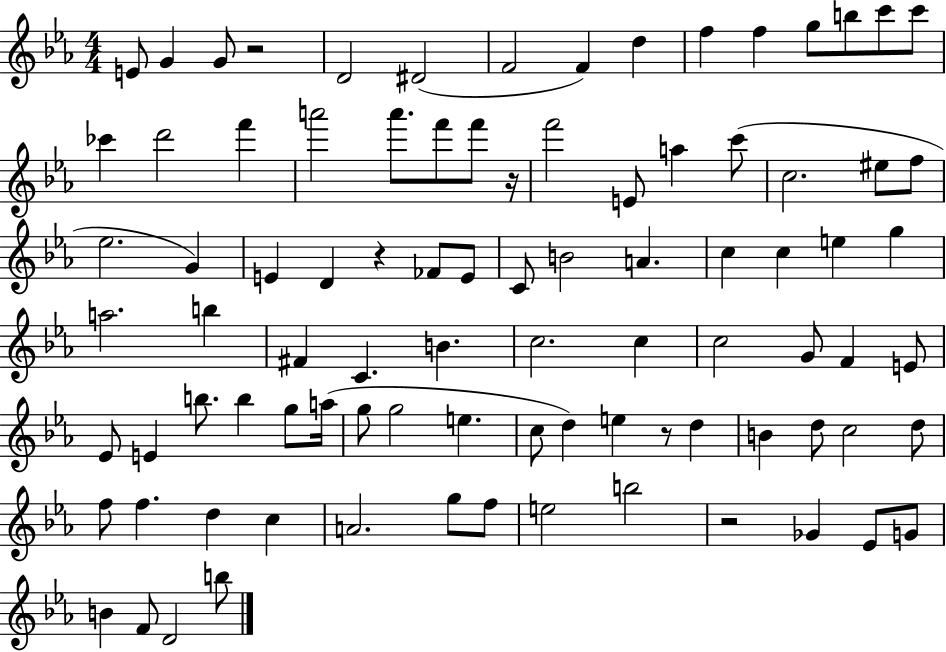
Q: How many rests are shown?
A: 5